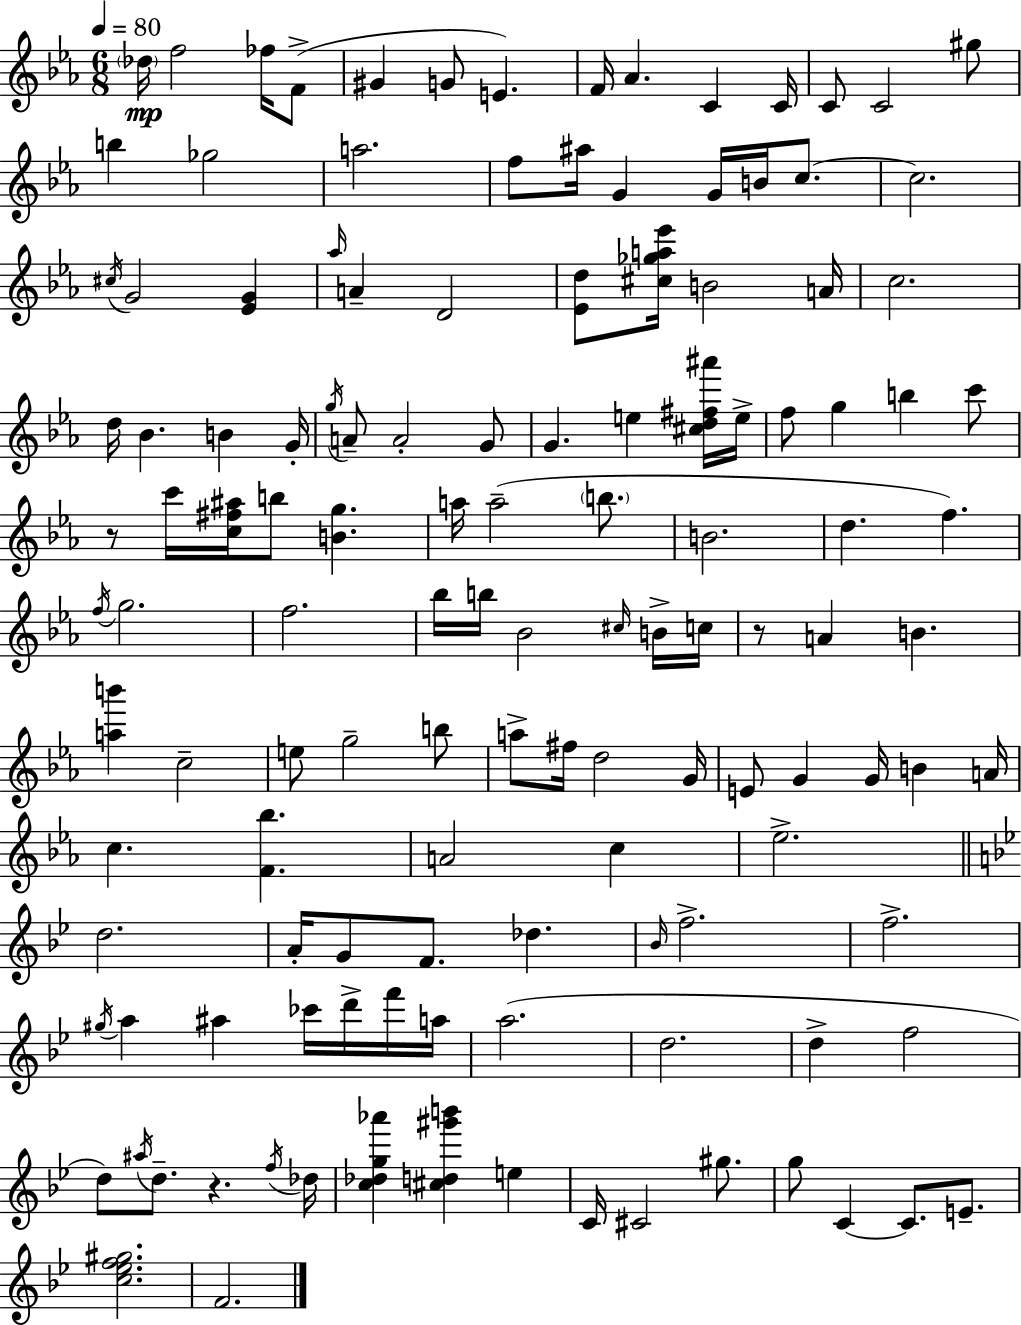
X:1
T:
M:6/8
L:1/8
Q:1/4=80
K:Eb
!mp!_d/2 f4 _f/2 (!accent!=F | ^G2 =G =E3) | F/2 A3 C2 C/2 | C C4 ^g |
=b2 _g4 | =a6 | f ^a/2 G2 G/2 =B/2 c3/2- | c6 |
{/^c/2} G4 [EG]2 | {a/2} !tenuto!=A2 D4 | [Ed] [^c_g=ae']/2 =B4 =A/2 | c6 |
d/2 B3 =B2 .G/2 | {/g/2} !tenuto!=A .=A4 G | G3 =e2 [^cd^f^a']/2 !accent!=e/2 | f g2 =b2 c' |
z c'/2 [c^f^a]/2 =b [=Bg]3 | =a/2 (!tenuto!=a4 =b3/2 | =B6 | d3 f3) |
{/f/2} g6 | f6 | b/2 =b/2 _B4 {^c/2} !accent!=B/2 =c/2 | z =A2 =B3 |
[=a=b']2 !tenuto!c4 | =e !tenuto!g4 =b | !accent!=a ^f/2 d4 G/2 | =E G2 G/2 =B2 =A/2 |
c3 [Fb]3 | =A4 c2 | !accent!e6 ||
K:Gm
d6 | .A/2 G F3/2 _d3 | {B/2} !accent!f6 | !accent!f6 |
{/^g/2} a2 ^a2 _c'/2 !accent!d'/2 f'/2 =a/2 | (a6 | d6 | !accent!d2 f4 |
d) {/^a/2} !tenuto!d3/2 z3 {/f/2} _d/2 | [c_dg_a']2 [^c=d^g'=b']2 =e2 | C/2 ^C4 ^g3/2 | g C2- C3/2 !tenuto!=E3/2 |
[cef^g]6 | F6 |]